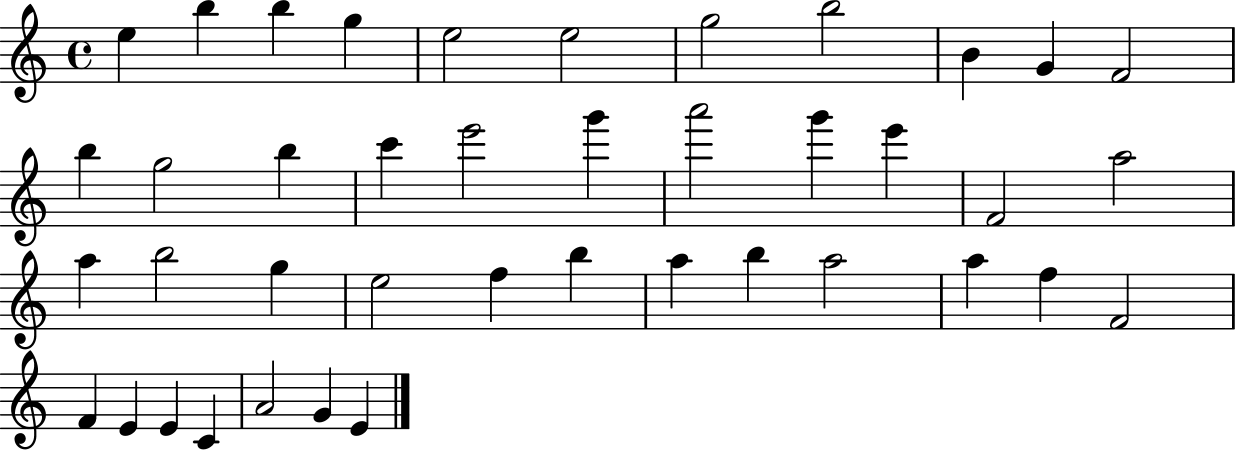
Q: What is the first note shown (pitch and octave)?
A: E5